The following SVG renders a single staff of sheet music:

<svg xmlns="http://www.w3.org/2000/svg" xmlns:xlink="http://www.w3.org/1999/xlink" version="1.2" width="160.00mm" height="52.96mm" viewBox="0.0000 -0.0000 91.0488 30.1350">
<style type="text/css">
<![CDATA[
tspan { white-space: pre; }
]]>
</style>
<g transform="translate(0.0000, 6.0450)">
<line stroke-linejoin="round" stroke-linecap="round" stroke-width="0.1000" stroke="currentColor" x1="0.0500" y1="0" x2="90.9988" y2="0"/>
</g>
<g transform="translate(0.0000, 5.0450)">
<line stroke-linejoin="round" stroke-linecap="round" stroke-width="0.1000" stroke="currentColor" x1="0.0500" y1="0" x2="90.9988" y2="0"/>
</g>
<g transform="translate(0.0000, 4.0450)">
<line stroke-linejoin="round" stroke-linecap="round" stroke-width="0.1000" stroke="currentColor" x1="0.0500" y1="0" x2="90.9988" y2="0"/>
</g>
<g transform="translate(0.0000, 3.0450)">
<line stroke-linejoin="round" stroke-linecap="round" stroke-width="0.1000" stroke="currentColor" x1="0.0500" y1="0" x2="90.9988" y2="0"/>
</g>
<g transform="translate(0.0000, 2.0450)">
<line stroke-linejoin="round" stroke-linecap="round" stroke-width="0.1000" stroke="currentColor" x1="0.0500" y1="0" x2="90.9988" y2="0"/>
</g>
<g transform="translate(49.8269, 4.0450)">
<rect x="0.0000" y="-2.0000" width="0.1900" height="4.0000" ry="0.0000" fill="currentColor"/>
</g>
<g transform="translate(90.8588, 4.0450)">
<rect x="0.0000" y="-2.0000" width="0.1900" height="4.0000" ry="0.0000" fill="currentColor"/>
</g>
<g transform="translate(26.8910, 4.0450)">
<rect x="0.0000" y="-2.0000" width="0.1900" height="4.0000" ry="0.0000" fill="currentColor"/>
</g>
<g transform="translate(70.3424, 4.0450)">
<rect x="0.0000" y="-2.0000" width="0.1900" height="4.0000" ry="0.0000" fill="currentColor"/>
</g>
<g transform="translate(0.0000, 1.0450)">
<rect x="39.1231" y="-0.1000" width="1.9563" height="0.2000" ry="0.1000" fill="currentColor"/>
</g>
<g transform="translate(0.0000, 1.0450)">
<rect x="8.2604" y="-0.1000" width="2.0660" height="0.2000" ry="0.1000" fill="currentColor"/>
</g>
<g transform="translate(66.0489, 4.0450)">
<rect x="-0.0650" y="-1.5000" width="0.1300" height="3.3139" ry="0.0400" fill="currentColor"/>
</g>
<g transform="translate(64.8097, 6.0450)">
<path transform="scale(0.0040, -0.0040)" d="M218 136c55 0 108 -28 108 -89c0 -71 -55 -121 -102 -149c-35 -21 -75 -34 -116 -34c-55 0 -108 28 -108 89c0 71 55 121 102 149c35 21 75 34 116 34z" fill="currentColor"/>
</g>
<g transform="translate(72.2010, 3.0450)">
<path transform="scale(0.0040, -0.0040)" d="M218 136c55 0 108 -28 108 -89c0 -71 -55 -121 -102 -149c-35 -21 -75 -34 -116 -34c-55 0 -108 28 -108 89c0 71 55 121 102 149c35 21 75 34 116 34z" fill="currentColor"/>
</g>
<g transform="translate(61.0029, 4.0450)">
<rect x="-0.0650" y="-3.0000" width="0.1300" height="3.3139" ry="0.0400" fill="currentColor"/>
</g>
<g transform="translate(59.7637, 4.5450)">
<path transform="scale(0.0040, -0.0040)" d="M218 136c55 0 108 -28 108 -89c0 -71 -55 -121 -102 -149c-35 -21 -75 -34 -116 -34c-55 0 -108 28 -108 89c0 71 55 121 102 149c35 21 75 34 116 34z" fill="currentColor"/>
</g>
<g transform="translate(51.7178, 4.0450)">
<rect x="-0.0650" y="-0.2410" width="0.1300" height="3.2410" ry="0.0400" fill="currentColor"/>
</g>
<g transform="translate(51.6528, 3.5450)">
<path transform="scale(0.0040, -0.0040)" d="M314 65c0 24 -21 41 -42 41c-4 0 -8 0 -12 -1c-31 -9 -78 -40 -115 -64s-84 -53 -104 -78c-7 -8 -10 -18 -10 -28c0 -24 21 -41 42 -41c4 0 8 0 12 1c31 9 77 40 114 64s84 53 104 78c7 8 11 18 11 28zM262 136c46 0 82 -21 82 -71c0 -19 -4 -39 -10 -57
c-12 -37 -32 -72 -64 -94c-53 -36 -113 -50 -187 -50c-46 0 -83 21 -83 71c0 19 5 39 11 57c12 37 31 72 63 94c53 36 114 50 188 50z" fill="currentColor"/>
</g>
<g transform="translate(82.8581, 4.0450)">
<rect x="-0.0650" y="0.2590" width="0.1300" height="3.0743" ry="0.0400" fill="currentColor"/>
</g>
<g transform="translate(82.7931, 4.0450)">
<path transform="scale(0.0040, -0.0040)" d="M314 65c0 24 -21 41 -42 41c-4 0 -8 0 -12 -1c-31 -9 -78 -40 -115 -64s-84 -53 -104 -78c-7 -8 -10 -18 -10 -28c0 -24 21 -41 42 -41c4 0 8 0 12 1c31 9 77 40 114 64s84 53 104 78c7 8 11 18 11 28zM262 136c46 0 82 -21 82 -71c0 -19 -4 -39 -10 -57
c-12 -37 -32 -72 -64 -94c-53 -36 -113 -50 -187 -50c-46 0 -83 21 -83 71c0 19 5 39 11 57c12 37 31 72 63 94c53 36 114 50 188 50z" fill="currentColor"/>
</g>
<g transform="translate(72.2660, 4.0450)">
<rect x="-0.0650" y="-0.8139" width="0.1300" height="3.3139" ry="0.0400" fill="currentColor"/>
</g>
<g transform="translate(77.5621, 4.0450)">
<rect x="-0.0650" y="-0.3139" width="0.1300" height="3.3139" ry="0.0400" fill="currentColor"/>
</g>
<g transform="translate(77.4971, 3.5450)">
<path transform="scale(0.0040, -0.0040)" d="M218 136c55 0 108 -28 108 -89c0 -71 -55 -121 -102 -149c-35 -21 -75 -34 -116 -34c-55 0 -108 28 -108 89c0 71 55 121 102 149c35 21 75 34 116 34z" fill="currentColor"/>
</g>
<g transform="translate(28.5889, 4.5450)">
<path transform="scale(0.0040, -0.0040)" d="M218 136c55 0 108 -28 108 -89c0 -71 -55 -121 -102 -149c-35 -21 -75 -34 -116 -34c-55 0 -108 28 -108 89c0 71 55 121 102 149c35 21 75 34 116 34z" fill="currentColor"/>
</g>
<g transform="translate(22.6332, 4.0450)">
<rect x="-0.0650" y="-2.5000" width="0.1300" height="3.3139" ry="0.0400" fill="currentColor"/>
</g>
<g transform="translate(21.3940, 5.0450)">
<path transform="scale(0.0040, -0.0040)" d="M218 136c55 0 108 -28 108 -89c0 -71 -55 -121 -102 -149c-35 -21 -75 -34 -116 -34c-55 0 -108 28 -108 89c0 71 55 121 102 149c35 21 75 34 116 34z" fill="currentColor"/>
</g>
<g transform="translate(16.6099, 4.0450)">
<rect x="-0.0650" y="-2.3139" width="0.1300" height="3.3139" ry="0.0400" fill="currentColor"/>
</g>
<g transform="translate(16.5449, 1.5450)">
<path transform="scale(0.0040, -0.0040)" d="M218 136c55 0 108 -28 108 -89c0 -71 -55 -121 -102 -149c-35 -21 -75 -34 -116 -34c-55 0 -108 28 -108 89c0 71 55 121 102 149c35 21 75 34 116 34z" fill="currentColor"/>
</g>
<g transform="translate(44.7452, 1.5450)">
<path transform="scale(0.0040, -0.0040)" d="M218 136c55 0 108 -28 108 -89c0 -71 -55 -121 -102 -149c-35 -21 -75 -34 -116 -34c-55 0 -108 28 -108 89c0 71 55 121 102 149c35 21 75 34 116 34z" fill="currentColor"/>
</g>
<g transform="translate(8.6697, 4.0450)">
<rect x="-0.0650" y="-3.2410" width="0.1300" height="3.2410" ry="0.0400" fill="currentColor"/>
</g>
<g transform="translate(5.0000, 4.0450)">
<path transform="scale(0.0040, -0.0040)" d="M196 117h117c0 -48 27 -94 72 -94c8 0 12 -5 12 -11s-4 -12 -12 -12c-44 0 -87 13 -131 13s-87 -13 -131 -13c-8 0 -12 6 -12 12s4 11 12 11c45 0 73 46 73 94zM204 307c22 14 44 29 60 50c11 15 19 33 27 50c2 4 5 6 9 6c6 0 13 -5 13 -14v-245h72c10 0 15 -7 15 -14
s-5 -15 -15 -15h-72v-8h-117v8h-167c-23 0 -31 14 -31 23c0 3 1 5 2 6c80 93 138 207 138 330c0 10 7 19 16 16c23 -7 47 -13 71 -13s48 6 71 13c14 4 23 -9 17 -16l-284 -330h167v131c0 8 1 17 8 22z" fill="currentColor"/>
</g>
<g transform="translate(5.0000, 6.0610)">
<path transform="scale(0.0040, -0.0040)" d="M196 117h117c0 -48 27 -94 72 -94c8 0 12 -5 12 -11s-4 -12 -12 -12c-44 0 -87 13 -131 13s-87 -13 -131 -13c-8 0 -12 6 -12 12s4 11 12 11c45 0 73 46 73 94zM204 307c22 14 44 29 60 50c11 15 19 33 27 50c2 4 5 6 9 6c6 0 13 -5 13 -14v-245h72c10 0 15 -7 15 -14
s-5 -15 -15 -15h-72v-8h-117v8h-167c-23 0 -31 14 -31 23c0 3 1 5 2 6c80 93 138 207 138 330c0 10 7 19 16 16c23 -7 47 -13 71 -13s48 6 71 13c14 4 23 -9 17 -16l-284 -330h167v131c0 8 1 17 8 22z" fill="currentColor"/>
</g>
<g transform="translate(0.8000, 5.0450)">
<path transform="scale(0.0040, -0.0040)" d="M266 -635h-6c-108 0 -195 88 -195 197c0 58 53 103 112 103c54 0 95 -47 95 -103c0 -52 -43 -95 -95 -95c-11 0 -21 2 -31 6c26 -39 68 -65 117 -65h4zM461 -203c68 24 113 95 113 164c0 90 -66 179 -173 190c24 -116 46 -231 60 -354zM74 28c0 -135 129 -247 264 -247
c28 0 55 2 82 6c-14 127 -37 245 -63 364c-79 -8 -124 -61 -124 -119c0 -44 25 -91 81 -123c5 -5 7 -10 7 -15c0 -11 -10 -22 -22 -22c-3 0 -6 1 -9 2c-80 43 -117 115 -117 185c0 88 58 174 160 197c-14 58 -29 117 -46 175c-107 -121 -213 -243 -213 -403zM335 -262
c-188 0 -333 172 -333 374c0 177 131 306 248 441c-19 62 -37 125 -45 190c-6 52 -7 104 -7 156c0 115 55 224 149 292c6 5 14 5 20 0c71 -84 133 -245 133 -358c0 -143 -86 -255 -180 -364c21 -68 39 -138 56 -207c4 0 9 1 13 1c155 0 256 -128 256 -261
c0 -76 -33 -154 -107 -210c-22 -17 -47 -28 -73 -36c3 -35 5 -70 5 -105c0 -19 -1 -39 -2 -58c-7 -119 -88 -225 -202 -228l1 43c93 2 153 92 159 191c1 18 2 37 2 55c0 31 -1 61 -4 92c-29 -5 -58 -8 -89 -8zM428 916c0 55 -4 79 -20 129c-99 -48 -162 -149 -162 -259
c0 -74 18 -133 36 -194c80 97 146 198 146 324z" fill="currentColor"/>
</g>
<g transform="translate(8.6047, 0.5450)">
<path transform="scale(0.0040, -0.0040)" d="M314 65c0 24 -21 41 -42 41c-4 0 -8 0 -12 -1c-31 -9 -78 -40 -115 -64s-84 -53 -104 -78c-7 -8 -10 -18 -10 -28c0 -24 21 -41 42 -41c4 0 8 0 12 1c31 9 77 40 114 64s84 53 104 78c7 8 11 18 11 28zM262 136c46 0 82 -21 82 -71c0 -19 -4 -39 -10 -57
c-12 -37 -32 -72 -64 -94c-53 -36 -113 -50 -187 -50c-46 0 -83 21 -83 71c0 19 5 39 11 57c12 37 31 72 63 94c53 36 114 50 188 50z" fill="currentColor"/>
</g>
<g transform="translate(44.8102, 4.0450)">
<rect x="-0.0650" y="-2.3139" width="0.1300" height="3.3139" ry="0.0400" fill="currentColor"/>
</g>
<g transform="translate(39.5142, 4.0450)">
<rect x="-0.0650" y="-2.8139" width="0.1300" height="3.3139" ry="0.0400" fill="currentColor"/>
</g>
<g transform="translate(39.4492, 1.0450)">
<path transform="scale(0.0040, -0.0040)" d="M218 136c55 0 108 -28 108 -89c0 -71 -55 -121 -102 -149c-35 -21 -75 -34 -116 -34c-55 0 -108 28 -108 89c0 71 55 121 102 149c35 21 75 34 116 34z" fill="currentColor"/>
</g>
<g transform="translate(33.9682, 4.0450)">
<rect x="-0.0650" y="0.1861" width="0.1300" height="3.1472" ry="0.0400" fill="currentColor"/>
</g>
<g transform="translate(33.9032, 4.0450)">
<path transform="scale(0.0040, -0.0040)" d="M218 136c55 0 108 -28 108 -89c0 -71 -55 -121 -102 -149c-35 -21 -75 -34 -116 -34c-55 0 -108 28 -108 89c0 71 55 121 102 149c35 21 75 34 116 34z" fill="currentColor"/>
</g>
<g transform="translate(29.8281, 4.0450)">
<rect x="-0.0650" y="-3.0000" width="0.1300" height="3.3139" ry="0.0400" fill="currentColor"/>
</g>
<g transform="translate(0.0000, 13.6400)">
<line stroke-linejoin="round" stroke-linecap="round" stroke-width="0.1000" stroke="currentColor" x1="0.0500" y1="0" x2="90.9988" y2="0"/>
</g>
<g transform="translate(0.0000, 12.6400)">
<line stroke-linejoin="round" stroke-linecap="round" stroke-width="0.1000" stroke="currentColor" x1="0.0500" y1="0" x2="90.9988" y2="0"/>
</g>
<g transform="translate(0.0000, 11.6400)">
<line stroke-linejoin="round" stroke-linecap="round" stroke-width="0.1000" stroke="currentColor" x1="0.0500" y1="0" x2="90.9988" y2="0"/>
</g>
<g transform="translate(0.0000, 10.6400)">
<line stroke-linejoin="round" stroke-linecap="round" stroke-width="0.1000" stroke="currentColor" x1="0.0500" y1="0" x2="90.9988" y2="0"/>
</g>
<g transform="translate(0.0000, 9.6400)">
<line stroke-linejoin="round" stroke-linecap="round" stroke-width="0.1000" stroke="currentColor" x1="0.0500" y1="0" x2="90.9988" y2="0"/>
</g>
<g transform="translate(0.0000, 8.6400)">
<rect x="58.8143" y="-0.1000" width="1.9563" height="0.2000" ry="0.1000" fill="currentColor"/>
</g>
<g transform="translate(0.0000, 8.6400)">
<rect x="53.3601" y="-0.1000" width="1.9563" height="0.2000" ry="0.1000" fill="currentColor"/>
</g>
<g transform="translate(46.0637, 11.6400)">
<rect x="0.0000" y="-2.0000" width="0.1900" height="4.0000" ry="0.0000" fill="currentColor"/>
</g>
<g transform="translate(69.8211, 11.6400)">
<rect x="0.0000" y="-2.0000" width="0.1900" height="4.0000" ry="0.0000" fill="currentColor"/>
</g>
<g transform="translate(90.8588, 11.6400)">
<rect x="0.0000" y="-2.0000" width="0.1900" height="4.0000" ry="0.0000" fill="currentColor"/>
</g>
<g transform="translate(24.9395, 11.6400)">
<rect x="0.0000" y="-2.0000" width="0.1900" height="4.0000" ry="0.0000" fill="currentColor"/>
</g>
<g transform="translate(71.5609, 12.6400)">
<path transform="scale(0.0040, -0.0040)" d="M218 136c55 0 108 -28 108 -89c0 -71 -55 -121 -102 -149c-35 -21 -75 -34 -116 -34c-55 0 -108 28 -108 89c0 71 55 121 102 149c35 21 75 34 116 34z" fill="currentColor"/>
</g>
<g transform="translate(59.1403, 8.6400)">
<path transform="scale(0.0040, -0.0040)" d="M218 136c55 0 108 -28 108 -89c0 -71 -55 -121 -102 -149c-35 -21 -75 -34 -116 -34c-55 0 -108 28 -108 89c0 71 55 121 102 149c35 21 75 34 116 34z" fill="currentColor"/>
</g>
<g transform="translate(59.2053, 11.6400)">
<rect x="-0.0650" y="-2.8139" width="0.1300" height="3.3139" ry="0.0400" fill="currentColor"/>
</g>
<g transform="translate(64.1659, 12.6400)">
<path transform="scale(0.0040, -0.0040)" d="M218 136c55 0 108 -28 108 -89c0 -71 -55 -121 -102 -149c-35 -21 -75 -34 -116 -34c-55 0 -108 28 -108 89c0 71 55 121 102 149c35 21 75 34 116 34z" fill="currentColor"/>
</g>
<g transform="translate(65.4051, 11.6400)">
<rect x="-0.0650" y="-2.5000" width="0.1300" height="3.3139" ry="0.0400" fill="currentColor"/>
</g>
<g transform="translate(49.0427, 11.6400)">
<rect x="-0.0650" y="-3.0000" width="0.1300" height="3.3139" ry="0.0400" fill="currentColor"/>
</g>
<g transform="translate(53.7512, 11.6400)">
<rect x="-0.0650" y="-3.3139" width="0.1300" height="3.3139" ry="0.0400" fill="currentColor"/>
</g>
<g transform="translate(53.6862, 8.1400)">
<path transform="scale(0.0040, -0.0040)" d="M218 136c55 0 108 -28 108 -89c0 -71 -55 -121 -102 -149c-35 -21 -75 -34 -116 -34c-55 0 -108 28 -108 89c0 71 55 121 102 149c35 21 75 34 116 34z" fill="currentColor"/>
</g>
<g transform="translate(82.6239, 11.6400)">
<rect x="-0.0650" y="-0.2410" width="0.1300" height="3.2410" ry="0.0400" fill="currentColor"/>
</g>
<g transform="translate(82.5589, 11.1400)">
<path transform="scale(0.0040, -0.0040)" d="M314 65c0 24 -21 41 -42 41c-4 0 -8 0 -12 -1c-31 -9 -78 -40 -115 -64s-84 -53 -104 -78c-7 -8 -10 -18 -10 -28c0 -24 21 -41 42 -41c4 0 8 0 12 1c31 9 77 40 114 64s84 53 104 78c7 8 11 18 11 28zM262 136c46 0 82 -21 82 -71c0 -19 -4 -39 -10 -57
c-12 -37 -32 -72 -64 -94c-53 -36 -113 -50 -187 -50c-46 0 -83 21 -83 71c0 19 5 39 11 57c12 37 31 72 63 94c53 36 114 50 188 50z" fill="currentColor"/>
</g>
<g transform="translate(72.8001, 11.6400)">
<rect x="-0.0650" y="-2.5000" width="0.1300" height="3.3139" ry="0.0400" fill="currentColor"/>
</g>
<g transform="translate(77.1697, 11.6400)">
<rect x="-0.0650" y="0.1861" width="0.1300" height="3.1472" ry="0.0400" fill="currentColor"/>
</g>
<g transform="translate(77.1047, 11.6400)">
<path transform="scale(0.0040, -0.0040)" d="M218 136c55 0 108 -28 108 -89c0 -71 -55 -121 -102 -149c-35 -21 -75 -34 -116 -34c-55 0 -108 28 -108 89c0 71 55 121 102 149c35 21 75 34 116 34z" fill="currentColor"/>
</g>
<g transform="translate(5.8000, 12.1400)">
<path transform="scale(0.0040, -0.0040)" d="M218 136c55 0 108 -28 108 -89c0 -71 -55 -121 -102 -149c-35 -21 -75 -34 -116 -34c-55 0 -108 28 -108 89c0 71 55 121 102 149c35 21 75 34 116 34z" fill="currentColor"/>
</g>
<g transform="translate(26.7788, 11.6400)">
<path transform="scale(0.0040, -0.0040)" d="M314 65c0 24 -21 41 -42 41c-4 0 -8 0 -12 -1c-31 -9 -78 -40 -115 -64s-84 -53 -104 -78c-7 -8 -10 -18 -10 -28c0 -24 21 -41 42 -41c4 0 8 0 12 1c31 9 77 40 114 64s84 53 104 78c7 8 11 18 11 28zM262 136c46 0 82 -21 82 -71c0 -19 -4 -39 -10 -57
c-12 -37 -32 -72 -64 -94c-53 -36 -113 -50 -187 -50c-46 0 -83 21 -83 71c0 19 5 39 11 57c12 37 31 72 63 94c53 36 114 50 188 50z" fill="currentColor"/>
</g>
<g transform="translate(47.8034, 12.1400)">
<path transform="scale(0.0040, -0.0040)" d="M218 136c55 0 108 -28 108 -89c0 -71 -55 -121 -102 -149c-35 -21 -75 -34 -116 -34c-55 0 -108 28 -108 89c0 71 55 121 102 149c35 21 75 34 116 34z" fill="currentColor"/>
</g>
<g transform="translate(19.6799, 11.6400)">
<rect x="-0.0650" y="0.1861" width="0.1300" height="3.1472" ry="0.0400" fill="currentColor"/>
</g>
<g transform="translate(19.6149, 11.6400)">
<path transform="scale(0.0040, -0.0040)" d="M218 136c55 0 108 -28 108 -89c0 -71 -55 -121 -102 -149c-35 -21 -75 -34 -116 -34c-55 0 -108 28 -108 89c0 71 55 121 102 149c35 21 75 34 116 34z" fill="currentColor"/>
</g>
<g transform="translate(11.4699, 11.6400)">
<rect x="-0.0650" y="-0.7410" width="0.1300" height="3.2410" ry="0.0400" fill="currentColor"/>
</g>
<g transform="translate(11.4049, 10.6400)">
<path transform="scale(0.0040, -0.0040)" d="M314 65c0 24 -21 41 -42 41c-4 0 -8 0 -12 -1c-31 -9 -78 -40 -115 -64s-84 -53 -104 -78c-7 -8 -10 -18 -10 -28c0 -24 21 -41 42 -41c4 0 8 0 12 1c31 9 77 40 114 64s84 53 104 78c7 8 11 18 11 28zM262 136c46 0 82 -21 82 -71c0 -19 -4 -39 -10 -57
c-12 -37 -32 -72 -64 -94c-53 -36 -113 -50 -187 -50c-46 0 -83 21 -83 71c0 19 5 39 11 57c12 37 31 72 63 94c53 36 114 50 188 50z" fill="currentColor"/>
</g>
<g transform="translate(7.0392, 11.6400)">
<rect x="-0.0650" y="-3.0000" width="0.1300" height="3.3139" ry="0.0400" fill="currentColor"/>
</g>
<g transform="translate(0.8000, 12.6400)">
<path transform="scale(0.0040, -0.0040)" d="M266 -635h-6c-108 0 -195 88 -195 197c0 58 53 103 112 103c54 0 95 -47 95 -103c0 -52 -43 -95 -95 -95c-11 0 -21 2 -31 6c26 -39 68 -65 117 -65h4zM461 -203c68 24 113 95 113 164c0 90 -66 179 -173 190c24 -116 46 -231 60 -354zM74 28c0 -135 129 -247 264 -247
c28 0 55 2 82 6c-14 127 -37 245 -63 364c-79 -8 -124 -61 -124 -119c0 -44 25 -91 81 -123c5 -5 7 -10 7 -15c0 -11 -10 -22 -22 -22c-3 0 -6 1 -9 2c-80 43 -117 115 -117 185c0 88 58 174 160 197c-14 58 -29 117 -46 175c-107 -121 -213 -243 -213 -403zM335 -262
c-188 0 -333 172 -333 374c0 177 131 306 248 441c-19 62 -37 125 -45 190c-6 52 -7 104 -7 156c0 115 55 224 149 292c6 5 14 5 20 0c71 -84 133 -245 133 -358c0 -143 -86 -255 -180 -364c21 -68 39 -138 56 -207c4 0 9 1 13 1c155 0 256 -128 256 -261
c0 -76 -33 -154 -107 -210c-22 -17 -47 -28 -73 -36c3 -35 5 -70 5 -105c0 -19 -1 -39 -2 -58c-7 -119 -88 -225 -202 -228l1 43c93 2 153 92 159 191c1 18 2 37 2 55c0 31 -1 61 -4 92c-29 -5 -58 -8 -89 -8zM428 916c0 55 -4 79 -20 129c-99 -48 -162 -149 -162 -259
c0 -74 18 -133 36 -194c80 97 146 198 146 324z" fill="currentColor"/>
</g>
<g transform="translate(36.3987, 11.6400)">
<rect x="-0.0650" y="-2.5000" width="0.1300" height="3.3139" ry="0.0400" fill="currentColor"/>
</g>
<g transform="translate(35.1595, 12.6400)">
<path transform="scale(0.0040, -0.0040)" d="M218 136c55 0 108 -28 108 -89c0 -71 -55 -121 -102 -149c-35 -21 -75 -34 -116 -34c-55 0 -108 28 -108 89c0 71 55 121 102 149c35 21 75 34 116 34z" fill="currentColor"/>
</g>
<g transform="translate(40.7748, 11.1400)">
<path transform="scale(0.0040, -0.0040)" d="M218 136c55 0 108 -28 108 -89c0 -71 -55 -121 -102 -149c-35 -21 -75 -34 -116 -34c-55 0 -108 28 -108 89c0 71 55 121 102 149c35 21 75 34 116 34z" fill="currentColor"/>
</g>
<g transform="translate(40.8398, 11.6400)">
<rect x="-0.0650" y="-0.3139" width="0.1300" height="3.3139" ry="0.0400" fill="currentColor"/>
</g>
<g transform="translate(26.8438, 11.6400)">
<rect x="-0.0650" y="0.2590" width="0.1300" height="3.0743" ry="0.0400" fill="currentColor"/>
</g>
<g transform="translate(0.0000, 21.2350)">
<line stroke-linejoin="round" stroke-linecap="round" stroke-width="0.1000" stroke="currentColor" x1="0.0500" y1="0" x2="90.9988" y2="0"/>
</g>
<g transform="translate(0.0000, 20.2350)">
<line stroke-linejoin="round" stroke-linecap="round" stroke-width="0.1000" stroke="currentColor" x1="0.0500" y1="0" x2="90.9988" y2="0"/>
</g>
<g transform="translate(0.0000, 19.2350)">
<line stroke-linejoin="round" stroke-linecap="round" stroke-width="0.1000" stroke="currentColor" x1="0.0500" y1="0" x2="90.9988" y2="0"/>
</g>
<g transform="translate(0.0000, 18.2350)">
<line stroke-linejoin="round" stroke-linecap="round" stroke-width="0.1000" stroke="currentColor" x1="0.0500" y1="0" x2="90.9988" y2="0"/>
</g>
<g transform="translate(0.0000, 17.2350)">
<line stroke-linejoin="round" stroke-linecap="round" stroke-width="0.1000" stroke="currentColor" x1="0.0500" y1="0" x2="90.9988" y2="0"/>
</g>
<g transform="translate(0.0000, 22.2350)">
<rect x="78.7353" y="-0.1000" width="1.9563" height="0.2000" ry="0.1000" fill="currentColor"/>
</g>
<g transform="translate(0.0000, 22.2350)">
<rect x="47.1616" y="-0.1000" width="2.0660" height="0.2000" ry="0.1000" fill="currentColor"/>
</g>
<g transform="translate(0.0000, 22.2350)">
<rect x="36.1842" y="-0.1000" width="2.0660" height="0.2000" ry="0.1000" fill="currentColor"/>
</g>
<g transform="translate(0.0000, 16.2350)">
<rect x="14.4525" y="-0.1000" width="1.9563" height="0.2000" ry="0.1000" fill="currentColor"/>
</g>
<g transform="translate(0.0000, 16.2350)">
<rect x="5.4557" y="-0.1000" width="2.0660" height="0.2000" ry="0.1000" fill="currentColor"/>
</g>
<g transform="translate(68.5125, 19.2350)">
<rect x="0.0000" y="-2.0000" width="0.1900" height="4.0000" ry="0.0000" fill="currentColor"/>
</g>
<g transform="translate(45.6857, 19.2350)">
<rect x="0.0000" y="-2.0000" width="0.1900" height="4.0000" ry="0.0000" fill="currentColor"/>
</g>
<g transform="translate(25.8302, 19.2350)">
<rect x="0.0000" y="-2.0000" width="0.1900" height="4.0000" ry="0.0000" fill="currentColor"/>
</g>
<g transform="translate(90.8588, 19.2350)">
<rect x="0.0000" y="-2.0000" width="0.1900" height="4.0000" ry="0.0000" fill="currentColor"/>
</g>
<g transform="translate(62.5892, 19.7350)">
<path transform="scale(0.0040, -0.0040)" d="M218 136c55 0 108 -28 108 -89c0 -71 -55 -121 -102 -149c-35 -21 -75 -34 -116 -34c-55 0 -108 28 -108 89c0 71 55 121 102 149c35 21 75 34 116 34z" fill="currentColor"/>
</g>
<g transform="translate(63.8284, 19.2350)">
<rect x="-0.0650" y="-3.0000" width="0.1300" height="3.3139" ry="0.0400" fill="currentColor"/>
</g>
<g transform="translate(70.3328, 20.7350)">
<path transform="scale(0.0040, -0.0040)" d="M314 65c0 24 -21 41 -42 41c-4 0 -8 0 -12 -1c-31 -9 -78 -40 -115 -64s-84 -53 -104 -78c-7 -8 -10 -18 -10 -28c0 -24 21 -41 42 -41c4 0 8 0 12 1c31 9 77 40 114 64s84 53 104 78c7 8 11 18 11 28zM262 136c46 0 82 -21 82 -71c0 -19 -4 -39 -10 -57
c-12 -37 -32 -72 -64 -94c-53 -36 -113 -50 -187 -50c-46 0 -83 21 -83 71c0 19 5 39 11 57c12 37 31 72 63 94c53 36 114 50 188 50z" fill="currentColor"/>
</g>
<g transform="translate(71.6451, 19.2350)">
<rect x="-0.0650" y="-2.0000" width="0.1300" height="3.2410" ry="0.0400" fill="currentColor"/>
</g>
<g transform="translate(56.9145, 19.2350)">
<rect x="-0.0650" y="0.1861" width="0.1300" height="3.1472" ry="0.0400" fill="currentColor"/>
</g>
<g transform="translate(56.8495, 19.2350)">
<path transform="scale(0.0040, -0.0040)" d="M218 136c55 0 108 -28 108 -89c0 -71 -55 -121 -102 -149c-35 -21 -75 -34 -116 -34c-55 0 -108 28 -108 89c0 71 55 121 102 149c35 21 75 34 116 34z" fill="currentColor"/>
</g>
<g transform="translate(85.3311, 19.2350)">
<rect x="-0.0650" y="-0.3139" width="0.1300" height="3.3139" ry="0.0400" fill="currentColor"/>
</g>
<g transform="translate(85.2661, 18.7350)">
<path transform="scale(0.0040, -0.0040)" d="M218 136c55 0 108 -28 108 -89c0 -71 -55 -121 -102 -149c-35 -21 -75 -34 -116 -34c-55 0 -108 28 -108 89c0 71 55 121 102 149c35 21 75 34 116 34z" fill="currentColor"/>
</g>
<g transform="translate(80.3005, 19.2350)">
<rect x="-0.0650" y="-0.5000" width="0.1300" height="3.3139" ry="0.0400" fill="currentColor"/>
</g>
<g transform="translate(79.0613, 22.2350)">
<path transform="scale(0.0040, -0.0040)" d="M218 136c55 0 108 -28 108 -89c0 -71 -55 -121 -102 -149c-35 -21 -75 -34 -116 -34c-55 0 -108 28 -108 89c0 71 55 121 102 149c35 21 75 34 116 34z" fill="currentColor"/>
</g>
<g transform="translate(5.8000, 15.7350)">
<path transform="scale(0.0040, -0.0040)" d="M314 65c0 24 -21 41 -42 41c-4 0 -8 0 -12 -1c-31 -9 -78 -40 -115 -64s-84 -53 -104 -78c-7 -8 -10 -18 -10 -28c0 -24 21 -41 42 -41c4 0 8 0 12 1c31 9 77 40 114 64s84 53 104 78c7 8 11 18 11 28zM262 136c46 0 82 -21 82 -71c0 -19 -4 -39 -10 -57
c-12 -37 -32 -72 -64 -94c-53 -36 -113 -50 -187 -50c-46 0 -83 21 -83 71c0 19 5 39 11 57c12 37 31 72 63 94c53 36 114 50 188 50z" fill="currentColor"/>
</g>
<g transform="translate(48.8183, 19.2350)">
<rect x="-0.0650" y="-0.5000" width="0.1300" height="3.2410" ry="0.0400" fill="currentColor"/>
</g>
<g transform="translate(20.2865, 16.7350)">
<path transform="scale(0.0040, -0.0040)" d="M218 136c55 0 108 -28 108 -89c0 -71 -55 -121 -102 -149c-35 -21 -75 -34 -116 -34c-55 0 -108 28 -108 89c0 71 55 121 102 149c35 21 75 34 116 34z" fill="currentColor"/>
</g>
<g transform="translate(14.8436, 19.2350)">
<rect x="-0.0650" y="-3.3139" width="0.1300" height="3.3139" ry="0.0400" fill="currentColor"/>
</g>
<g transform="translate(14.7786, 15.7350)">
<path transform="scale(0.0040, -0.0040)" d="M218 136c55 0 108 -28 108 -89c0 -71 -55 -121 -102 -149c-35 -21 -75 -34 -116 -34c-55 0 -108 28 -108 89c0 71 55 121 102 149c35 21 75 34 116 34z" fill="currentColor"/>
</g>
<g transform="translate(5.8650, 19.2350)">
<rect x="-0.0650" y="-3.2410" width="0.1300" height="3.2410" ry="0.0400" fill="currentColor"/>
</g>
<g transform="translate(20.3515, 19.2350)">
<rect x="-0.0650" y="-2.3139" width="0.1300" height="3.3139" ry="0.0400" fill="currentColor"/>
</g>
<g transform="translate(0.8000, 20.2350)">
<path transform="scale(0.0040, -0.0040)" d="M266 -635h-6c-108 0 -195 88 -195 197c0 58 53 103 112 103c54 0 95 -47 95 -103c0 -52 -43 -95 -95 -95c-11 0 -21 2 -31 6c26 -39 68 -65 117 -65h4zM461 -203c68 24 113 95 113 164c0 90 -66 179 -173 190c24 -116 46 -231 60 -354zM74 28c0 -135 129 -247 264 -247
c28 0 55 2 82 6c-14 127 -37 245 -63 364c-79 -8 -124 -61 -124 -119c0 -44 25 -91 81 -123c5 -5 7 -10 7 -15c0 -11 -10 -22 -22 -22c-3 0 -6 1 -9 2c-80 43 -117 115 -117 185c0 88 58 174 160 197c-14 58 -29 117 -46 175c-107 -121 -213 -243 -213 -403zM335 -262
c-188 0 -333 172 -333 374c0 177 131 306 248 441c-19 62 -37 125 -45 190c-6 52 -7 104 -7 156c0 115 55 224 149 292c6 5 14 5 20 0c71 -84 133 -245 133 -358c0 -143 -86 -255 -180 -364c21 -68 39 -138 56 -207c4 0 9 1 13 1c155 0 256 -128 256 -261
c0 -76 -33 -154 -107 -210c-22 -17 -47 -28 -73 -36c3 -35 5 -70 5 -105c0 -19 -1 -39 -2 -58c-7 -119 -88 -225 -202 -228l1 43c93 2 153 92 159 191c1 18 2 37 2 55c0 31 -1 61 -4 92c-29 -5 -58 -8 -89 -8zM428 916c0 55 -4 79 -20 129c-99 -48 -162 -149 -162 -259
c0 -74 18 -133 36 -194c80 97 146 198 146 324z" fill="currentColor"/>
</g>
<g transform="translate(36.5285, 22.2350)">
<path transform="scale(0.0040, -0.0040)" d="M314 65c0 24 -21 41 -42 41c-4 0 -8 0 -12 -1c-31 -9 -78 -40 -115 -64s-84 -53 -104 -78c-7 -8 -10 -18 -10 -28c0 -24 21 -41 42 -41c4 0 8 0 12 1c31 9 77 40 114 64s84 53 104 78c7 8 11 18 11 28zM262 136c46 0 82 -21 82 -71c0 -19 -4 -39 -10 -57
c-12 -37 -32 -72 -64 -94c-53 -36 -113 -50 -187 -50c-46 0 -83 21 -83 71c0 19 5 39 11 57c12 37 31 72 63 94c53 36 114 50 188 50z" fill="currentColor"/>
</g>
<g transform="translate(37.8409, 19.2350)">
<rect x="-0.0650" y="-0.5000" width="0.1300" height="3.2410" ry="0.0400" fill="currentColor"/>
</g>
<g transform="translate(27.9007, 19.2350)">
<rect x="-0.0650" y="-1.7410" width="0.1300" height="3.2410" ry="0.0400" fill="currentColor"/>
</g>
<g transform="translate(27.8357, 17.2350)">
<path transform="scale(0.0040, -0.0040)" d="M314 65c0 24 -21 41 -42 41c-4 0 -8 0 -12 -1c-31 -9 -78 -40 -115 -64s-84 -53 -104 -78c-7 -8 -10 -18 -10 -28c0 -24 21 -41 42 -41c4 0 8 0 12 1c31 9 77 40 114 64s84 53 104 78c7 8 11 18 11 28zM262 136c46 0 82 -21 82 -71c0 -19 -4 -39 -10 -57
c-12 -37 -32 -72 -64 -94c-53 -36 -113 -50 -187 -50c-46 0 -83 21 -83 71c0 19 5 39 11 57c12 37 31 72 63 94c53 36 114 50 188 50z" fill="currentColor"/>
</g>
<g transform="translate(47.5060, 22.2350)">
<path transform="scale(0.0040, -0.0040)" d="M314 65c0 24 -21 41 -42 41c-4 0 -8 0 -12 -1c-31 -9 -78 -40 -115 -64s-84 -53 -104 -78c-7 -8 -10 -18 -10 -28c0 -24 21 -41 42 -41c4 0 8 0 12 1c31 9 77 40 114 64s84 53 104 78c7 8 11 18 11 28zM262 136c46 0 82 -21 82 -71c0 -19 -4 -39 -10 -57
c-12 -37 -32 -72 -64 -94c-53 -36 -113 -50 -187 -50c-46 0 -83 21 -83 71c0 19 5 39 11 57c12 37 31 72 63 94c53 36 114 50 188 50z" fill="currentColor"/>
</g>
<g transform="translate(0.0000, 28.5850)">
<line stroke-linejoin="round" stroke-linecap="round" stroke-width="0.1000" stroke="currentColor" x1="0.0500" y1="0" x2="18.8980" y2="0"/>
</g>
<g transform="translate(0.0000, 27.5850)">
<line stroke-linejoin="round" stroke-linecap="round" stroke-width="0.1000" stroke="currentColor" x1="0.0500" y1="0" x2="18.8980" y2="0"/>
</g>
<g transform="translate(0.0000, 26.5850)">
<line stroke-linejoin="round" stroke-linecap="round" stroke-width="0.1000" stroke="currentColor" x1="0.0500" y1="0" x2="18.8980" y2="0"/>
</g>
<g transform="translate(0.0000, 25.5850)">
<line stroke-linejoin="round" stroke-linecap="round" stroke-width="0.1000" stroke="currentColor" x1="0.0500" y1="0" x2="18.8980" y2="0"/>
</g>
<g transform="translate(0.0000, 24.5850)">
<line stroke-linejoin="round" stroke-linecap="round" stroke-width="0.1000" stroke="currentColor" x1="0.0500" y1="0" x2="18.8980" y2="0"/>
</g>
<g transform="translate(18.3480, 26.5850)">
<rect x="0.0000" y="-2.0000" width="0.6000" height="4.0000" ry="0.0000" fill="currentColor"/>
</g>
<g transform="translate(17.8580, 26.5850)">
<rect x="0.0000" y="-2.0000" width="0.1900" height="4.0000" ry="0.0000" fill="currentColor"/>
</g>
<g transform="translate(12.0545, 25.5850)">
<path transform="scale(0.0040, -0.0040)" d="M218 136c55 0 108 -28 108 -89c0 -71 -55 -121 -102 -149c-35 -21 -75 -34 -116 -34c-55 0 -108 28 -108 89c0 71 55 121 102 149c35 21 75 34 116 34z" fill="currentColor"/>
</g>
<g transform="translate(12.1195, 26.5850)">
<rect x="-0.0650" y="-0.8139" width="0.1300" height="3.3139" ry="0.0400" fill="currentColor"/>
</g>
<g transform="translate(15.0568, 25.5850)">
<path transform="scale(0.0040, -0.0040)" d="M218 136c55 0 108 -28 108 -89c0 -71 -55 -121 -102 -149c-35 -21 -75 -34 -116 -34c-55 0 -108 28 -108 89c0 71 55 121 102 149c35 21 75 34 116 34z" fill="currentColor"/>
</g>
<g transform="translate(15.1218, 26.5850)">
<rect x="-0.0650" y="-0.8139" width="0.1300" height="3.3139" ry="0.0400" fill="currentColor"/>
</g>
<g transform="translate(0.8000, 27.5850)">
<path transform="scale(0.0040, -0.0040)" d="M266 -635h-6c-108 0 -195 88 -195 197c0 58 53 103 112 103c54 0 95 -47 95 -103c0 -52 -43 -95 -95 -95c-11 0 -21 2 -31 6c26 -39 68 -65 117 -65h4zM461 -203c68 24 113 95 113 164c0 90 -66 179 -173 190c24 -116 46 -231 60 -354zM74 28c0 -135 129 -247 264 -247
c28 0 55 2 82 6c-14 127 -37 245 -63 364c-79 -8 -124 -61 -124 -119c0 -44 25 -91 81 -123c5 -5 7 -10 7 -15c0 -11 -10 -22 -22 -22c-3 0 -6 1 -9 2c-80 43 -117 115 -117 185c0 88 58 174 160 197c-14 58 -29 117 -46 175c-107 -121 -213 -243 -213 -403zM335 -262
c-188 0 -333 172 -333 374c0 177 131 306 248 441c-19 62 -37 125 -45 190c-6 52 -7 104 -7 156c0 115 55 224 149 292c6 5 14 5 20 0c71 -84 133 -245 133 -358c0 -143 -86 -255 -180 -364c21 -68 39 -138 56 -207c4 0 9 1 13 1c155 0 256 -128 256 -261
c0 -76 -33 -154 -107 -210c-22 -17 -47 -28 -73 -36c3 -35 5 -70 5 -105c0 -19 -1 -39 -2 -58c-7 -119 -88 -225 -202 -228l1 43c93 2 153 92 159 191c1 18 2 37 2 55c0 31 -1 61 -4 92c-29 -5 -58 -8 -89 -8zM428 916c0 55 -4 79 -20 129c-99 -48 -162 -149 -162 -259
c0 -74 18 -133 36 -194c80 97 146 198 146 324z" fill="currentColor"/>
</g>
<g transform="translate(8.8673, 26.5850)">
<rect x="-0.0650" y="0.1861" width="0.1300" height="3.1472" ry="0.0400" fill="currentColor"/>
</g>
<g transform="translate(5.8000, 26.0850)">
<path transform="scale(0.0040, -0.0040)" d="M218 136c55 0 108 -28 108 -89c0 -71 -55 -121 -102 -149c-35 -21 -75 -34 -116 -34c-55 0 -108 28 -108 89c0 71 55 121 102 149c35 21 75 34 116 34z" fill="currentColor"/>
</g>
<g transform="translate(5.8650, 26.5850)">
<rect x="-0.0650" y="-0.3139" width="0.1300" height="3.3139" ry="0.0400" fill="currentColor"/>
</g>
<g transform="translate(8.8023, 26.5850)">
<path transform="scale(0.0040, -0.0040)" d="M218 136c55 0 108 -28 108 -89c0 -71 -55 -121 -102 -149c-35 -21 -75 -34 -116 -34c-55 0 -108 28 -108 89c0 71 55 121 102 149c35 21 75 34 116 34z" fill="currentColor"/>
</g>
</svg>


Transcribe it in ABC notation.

X:1
T:
M:4/4
L:1/8
K:C
b4 g2 G2 | A2 B2 a2 g2 | c4 A2 E2 | d2 c2 B4 |
A2 d4 B2 | B4 G2 c2 | A2 b2 a2 G2 | G2 B2 c4 |
b4 b2 g2 | f4 C4 | C4 B2 A2 | F4 C2 c2 |
c2 B2 d2 d2 |]